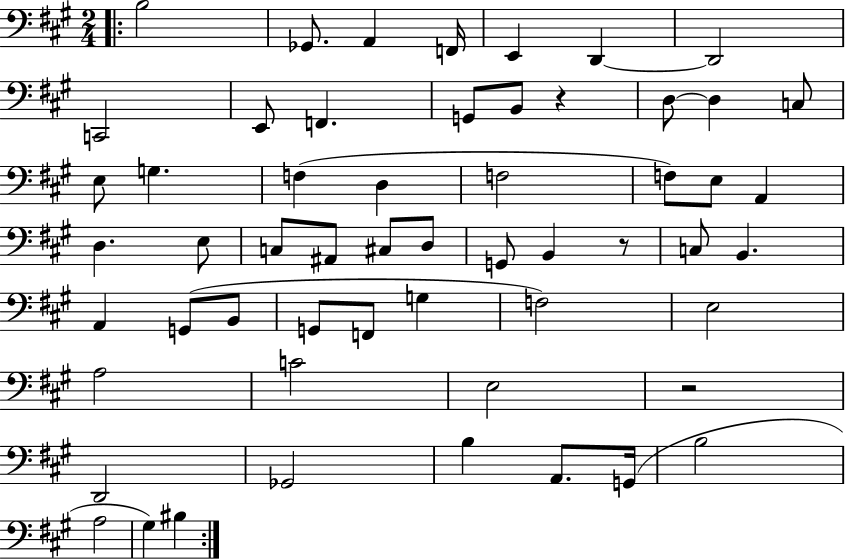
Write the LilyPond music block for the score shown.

{
  \clef bass
  \numericTimeSignature
  \time 2/4
  \key a \major
  \repeat volta 2 { \bar ".|:" b2 | ges,8. a,4 f,16 | e,4 d,4~ | d,2 | \break c,2 | e,8 f,4. | g,8 b,8 r4 | d8~ d4 c8 | \break e8 g4. | f4( d4 | f2 | f8) e8 a,4 | \break d4. e8 | c8 ais,8 cis8 d8 | g,8 b,4 r8 | c8 b,4. | \break a,4 g,8( b,8 | g,8 f,8 g4 | f2) | e2 | \break a2 | c'2 | e2 | r2 | \break d,2 | ges,2 | b4 a,8. g,16( | b2 | \break a2 | gis4) bis4 | }
}